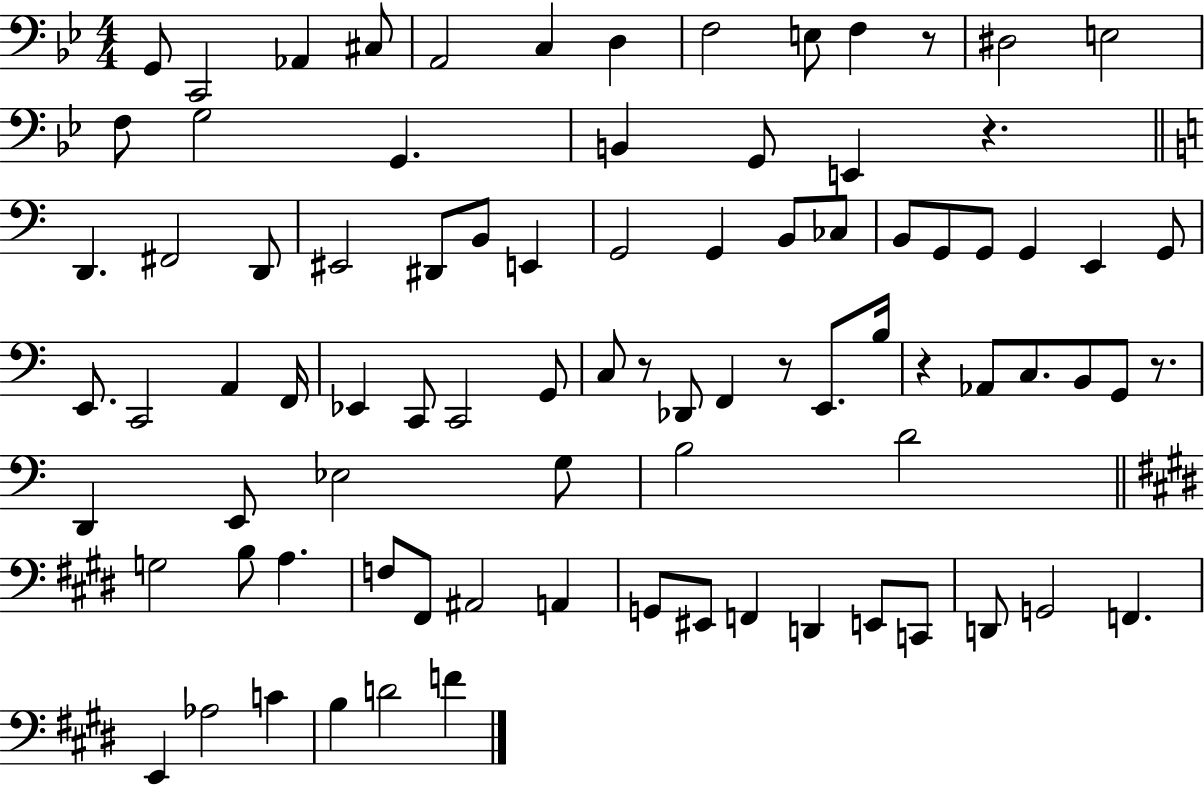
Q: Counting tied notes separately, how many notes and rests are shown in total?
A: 86